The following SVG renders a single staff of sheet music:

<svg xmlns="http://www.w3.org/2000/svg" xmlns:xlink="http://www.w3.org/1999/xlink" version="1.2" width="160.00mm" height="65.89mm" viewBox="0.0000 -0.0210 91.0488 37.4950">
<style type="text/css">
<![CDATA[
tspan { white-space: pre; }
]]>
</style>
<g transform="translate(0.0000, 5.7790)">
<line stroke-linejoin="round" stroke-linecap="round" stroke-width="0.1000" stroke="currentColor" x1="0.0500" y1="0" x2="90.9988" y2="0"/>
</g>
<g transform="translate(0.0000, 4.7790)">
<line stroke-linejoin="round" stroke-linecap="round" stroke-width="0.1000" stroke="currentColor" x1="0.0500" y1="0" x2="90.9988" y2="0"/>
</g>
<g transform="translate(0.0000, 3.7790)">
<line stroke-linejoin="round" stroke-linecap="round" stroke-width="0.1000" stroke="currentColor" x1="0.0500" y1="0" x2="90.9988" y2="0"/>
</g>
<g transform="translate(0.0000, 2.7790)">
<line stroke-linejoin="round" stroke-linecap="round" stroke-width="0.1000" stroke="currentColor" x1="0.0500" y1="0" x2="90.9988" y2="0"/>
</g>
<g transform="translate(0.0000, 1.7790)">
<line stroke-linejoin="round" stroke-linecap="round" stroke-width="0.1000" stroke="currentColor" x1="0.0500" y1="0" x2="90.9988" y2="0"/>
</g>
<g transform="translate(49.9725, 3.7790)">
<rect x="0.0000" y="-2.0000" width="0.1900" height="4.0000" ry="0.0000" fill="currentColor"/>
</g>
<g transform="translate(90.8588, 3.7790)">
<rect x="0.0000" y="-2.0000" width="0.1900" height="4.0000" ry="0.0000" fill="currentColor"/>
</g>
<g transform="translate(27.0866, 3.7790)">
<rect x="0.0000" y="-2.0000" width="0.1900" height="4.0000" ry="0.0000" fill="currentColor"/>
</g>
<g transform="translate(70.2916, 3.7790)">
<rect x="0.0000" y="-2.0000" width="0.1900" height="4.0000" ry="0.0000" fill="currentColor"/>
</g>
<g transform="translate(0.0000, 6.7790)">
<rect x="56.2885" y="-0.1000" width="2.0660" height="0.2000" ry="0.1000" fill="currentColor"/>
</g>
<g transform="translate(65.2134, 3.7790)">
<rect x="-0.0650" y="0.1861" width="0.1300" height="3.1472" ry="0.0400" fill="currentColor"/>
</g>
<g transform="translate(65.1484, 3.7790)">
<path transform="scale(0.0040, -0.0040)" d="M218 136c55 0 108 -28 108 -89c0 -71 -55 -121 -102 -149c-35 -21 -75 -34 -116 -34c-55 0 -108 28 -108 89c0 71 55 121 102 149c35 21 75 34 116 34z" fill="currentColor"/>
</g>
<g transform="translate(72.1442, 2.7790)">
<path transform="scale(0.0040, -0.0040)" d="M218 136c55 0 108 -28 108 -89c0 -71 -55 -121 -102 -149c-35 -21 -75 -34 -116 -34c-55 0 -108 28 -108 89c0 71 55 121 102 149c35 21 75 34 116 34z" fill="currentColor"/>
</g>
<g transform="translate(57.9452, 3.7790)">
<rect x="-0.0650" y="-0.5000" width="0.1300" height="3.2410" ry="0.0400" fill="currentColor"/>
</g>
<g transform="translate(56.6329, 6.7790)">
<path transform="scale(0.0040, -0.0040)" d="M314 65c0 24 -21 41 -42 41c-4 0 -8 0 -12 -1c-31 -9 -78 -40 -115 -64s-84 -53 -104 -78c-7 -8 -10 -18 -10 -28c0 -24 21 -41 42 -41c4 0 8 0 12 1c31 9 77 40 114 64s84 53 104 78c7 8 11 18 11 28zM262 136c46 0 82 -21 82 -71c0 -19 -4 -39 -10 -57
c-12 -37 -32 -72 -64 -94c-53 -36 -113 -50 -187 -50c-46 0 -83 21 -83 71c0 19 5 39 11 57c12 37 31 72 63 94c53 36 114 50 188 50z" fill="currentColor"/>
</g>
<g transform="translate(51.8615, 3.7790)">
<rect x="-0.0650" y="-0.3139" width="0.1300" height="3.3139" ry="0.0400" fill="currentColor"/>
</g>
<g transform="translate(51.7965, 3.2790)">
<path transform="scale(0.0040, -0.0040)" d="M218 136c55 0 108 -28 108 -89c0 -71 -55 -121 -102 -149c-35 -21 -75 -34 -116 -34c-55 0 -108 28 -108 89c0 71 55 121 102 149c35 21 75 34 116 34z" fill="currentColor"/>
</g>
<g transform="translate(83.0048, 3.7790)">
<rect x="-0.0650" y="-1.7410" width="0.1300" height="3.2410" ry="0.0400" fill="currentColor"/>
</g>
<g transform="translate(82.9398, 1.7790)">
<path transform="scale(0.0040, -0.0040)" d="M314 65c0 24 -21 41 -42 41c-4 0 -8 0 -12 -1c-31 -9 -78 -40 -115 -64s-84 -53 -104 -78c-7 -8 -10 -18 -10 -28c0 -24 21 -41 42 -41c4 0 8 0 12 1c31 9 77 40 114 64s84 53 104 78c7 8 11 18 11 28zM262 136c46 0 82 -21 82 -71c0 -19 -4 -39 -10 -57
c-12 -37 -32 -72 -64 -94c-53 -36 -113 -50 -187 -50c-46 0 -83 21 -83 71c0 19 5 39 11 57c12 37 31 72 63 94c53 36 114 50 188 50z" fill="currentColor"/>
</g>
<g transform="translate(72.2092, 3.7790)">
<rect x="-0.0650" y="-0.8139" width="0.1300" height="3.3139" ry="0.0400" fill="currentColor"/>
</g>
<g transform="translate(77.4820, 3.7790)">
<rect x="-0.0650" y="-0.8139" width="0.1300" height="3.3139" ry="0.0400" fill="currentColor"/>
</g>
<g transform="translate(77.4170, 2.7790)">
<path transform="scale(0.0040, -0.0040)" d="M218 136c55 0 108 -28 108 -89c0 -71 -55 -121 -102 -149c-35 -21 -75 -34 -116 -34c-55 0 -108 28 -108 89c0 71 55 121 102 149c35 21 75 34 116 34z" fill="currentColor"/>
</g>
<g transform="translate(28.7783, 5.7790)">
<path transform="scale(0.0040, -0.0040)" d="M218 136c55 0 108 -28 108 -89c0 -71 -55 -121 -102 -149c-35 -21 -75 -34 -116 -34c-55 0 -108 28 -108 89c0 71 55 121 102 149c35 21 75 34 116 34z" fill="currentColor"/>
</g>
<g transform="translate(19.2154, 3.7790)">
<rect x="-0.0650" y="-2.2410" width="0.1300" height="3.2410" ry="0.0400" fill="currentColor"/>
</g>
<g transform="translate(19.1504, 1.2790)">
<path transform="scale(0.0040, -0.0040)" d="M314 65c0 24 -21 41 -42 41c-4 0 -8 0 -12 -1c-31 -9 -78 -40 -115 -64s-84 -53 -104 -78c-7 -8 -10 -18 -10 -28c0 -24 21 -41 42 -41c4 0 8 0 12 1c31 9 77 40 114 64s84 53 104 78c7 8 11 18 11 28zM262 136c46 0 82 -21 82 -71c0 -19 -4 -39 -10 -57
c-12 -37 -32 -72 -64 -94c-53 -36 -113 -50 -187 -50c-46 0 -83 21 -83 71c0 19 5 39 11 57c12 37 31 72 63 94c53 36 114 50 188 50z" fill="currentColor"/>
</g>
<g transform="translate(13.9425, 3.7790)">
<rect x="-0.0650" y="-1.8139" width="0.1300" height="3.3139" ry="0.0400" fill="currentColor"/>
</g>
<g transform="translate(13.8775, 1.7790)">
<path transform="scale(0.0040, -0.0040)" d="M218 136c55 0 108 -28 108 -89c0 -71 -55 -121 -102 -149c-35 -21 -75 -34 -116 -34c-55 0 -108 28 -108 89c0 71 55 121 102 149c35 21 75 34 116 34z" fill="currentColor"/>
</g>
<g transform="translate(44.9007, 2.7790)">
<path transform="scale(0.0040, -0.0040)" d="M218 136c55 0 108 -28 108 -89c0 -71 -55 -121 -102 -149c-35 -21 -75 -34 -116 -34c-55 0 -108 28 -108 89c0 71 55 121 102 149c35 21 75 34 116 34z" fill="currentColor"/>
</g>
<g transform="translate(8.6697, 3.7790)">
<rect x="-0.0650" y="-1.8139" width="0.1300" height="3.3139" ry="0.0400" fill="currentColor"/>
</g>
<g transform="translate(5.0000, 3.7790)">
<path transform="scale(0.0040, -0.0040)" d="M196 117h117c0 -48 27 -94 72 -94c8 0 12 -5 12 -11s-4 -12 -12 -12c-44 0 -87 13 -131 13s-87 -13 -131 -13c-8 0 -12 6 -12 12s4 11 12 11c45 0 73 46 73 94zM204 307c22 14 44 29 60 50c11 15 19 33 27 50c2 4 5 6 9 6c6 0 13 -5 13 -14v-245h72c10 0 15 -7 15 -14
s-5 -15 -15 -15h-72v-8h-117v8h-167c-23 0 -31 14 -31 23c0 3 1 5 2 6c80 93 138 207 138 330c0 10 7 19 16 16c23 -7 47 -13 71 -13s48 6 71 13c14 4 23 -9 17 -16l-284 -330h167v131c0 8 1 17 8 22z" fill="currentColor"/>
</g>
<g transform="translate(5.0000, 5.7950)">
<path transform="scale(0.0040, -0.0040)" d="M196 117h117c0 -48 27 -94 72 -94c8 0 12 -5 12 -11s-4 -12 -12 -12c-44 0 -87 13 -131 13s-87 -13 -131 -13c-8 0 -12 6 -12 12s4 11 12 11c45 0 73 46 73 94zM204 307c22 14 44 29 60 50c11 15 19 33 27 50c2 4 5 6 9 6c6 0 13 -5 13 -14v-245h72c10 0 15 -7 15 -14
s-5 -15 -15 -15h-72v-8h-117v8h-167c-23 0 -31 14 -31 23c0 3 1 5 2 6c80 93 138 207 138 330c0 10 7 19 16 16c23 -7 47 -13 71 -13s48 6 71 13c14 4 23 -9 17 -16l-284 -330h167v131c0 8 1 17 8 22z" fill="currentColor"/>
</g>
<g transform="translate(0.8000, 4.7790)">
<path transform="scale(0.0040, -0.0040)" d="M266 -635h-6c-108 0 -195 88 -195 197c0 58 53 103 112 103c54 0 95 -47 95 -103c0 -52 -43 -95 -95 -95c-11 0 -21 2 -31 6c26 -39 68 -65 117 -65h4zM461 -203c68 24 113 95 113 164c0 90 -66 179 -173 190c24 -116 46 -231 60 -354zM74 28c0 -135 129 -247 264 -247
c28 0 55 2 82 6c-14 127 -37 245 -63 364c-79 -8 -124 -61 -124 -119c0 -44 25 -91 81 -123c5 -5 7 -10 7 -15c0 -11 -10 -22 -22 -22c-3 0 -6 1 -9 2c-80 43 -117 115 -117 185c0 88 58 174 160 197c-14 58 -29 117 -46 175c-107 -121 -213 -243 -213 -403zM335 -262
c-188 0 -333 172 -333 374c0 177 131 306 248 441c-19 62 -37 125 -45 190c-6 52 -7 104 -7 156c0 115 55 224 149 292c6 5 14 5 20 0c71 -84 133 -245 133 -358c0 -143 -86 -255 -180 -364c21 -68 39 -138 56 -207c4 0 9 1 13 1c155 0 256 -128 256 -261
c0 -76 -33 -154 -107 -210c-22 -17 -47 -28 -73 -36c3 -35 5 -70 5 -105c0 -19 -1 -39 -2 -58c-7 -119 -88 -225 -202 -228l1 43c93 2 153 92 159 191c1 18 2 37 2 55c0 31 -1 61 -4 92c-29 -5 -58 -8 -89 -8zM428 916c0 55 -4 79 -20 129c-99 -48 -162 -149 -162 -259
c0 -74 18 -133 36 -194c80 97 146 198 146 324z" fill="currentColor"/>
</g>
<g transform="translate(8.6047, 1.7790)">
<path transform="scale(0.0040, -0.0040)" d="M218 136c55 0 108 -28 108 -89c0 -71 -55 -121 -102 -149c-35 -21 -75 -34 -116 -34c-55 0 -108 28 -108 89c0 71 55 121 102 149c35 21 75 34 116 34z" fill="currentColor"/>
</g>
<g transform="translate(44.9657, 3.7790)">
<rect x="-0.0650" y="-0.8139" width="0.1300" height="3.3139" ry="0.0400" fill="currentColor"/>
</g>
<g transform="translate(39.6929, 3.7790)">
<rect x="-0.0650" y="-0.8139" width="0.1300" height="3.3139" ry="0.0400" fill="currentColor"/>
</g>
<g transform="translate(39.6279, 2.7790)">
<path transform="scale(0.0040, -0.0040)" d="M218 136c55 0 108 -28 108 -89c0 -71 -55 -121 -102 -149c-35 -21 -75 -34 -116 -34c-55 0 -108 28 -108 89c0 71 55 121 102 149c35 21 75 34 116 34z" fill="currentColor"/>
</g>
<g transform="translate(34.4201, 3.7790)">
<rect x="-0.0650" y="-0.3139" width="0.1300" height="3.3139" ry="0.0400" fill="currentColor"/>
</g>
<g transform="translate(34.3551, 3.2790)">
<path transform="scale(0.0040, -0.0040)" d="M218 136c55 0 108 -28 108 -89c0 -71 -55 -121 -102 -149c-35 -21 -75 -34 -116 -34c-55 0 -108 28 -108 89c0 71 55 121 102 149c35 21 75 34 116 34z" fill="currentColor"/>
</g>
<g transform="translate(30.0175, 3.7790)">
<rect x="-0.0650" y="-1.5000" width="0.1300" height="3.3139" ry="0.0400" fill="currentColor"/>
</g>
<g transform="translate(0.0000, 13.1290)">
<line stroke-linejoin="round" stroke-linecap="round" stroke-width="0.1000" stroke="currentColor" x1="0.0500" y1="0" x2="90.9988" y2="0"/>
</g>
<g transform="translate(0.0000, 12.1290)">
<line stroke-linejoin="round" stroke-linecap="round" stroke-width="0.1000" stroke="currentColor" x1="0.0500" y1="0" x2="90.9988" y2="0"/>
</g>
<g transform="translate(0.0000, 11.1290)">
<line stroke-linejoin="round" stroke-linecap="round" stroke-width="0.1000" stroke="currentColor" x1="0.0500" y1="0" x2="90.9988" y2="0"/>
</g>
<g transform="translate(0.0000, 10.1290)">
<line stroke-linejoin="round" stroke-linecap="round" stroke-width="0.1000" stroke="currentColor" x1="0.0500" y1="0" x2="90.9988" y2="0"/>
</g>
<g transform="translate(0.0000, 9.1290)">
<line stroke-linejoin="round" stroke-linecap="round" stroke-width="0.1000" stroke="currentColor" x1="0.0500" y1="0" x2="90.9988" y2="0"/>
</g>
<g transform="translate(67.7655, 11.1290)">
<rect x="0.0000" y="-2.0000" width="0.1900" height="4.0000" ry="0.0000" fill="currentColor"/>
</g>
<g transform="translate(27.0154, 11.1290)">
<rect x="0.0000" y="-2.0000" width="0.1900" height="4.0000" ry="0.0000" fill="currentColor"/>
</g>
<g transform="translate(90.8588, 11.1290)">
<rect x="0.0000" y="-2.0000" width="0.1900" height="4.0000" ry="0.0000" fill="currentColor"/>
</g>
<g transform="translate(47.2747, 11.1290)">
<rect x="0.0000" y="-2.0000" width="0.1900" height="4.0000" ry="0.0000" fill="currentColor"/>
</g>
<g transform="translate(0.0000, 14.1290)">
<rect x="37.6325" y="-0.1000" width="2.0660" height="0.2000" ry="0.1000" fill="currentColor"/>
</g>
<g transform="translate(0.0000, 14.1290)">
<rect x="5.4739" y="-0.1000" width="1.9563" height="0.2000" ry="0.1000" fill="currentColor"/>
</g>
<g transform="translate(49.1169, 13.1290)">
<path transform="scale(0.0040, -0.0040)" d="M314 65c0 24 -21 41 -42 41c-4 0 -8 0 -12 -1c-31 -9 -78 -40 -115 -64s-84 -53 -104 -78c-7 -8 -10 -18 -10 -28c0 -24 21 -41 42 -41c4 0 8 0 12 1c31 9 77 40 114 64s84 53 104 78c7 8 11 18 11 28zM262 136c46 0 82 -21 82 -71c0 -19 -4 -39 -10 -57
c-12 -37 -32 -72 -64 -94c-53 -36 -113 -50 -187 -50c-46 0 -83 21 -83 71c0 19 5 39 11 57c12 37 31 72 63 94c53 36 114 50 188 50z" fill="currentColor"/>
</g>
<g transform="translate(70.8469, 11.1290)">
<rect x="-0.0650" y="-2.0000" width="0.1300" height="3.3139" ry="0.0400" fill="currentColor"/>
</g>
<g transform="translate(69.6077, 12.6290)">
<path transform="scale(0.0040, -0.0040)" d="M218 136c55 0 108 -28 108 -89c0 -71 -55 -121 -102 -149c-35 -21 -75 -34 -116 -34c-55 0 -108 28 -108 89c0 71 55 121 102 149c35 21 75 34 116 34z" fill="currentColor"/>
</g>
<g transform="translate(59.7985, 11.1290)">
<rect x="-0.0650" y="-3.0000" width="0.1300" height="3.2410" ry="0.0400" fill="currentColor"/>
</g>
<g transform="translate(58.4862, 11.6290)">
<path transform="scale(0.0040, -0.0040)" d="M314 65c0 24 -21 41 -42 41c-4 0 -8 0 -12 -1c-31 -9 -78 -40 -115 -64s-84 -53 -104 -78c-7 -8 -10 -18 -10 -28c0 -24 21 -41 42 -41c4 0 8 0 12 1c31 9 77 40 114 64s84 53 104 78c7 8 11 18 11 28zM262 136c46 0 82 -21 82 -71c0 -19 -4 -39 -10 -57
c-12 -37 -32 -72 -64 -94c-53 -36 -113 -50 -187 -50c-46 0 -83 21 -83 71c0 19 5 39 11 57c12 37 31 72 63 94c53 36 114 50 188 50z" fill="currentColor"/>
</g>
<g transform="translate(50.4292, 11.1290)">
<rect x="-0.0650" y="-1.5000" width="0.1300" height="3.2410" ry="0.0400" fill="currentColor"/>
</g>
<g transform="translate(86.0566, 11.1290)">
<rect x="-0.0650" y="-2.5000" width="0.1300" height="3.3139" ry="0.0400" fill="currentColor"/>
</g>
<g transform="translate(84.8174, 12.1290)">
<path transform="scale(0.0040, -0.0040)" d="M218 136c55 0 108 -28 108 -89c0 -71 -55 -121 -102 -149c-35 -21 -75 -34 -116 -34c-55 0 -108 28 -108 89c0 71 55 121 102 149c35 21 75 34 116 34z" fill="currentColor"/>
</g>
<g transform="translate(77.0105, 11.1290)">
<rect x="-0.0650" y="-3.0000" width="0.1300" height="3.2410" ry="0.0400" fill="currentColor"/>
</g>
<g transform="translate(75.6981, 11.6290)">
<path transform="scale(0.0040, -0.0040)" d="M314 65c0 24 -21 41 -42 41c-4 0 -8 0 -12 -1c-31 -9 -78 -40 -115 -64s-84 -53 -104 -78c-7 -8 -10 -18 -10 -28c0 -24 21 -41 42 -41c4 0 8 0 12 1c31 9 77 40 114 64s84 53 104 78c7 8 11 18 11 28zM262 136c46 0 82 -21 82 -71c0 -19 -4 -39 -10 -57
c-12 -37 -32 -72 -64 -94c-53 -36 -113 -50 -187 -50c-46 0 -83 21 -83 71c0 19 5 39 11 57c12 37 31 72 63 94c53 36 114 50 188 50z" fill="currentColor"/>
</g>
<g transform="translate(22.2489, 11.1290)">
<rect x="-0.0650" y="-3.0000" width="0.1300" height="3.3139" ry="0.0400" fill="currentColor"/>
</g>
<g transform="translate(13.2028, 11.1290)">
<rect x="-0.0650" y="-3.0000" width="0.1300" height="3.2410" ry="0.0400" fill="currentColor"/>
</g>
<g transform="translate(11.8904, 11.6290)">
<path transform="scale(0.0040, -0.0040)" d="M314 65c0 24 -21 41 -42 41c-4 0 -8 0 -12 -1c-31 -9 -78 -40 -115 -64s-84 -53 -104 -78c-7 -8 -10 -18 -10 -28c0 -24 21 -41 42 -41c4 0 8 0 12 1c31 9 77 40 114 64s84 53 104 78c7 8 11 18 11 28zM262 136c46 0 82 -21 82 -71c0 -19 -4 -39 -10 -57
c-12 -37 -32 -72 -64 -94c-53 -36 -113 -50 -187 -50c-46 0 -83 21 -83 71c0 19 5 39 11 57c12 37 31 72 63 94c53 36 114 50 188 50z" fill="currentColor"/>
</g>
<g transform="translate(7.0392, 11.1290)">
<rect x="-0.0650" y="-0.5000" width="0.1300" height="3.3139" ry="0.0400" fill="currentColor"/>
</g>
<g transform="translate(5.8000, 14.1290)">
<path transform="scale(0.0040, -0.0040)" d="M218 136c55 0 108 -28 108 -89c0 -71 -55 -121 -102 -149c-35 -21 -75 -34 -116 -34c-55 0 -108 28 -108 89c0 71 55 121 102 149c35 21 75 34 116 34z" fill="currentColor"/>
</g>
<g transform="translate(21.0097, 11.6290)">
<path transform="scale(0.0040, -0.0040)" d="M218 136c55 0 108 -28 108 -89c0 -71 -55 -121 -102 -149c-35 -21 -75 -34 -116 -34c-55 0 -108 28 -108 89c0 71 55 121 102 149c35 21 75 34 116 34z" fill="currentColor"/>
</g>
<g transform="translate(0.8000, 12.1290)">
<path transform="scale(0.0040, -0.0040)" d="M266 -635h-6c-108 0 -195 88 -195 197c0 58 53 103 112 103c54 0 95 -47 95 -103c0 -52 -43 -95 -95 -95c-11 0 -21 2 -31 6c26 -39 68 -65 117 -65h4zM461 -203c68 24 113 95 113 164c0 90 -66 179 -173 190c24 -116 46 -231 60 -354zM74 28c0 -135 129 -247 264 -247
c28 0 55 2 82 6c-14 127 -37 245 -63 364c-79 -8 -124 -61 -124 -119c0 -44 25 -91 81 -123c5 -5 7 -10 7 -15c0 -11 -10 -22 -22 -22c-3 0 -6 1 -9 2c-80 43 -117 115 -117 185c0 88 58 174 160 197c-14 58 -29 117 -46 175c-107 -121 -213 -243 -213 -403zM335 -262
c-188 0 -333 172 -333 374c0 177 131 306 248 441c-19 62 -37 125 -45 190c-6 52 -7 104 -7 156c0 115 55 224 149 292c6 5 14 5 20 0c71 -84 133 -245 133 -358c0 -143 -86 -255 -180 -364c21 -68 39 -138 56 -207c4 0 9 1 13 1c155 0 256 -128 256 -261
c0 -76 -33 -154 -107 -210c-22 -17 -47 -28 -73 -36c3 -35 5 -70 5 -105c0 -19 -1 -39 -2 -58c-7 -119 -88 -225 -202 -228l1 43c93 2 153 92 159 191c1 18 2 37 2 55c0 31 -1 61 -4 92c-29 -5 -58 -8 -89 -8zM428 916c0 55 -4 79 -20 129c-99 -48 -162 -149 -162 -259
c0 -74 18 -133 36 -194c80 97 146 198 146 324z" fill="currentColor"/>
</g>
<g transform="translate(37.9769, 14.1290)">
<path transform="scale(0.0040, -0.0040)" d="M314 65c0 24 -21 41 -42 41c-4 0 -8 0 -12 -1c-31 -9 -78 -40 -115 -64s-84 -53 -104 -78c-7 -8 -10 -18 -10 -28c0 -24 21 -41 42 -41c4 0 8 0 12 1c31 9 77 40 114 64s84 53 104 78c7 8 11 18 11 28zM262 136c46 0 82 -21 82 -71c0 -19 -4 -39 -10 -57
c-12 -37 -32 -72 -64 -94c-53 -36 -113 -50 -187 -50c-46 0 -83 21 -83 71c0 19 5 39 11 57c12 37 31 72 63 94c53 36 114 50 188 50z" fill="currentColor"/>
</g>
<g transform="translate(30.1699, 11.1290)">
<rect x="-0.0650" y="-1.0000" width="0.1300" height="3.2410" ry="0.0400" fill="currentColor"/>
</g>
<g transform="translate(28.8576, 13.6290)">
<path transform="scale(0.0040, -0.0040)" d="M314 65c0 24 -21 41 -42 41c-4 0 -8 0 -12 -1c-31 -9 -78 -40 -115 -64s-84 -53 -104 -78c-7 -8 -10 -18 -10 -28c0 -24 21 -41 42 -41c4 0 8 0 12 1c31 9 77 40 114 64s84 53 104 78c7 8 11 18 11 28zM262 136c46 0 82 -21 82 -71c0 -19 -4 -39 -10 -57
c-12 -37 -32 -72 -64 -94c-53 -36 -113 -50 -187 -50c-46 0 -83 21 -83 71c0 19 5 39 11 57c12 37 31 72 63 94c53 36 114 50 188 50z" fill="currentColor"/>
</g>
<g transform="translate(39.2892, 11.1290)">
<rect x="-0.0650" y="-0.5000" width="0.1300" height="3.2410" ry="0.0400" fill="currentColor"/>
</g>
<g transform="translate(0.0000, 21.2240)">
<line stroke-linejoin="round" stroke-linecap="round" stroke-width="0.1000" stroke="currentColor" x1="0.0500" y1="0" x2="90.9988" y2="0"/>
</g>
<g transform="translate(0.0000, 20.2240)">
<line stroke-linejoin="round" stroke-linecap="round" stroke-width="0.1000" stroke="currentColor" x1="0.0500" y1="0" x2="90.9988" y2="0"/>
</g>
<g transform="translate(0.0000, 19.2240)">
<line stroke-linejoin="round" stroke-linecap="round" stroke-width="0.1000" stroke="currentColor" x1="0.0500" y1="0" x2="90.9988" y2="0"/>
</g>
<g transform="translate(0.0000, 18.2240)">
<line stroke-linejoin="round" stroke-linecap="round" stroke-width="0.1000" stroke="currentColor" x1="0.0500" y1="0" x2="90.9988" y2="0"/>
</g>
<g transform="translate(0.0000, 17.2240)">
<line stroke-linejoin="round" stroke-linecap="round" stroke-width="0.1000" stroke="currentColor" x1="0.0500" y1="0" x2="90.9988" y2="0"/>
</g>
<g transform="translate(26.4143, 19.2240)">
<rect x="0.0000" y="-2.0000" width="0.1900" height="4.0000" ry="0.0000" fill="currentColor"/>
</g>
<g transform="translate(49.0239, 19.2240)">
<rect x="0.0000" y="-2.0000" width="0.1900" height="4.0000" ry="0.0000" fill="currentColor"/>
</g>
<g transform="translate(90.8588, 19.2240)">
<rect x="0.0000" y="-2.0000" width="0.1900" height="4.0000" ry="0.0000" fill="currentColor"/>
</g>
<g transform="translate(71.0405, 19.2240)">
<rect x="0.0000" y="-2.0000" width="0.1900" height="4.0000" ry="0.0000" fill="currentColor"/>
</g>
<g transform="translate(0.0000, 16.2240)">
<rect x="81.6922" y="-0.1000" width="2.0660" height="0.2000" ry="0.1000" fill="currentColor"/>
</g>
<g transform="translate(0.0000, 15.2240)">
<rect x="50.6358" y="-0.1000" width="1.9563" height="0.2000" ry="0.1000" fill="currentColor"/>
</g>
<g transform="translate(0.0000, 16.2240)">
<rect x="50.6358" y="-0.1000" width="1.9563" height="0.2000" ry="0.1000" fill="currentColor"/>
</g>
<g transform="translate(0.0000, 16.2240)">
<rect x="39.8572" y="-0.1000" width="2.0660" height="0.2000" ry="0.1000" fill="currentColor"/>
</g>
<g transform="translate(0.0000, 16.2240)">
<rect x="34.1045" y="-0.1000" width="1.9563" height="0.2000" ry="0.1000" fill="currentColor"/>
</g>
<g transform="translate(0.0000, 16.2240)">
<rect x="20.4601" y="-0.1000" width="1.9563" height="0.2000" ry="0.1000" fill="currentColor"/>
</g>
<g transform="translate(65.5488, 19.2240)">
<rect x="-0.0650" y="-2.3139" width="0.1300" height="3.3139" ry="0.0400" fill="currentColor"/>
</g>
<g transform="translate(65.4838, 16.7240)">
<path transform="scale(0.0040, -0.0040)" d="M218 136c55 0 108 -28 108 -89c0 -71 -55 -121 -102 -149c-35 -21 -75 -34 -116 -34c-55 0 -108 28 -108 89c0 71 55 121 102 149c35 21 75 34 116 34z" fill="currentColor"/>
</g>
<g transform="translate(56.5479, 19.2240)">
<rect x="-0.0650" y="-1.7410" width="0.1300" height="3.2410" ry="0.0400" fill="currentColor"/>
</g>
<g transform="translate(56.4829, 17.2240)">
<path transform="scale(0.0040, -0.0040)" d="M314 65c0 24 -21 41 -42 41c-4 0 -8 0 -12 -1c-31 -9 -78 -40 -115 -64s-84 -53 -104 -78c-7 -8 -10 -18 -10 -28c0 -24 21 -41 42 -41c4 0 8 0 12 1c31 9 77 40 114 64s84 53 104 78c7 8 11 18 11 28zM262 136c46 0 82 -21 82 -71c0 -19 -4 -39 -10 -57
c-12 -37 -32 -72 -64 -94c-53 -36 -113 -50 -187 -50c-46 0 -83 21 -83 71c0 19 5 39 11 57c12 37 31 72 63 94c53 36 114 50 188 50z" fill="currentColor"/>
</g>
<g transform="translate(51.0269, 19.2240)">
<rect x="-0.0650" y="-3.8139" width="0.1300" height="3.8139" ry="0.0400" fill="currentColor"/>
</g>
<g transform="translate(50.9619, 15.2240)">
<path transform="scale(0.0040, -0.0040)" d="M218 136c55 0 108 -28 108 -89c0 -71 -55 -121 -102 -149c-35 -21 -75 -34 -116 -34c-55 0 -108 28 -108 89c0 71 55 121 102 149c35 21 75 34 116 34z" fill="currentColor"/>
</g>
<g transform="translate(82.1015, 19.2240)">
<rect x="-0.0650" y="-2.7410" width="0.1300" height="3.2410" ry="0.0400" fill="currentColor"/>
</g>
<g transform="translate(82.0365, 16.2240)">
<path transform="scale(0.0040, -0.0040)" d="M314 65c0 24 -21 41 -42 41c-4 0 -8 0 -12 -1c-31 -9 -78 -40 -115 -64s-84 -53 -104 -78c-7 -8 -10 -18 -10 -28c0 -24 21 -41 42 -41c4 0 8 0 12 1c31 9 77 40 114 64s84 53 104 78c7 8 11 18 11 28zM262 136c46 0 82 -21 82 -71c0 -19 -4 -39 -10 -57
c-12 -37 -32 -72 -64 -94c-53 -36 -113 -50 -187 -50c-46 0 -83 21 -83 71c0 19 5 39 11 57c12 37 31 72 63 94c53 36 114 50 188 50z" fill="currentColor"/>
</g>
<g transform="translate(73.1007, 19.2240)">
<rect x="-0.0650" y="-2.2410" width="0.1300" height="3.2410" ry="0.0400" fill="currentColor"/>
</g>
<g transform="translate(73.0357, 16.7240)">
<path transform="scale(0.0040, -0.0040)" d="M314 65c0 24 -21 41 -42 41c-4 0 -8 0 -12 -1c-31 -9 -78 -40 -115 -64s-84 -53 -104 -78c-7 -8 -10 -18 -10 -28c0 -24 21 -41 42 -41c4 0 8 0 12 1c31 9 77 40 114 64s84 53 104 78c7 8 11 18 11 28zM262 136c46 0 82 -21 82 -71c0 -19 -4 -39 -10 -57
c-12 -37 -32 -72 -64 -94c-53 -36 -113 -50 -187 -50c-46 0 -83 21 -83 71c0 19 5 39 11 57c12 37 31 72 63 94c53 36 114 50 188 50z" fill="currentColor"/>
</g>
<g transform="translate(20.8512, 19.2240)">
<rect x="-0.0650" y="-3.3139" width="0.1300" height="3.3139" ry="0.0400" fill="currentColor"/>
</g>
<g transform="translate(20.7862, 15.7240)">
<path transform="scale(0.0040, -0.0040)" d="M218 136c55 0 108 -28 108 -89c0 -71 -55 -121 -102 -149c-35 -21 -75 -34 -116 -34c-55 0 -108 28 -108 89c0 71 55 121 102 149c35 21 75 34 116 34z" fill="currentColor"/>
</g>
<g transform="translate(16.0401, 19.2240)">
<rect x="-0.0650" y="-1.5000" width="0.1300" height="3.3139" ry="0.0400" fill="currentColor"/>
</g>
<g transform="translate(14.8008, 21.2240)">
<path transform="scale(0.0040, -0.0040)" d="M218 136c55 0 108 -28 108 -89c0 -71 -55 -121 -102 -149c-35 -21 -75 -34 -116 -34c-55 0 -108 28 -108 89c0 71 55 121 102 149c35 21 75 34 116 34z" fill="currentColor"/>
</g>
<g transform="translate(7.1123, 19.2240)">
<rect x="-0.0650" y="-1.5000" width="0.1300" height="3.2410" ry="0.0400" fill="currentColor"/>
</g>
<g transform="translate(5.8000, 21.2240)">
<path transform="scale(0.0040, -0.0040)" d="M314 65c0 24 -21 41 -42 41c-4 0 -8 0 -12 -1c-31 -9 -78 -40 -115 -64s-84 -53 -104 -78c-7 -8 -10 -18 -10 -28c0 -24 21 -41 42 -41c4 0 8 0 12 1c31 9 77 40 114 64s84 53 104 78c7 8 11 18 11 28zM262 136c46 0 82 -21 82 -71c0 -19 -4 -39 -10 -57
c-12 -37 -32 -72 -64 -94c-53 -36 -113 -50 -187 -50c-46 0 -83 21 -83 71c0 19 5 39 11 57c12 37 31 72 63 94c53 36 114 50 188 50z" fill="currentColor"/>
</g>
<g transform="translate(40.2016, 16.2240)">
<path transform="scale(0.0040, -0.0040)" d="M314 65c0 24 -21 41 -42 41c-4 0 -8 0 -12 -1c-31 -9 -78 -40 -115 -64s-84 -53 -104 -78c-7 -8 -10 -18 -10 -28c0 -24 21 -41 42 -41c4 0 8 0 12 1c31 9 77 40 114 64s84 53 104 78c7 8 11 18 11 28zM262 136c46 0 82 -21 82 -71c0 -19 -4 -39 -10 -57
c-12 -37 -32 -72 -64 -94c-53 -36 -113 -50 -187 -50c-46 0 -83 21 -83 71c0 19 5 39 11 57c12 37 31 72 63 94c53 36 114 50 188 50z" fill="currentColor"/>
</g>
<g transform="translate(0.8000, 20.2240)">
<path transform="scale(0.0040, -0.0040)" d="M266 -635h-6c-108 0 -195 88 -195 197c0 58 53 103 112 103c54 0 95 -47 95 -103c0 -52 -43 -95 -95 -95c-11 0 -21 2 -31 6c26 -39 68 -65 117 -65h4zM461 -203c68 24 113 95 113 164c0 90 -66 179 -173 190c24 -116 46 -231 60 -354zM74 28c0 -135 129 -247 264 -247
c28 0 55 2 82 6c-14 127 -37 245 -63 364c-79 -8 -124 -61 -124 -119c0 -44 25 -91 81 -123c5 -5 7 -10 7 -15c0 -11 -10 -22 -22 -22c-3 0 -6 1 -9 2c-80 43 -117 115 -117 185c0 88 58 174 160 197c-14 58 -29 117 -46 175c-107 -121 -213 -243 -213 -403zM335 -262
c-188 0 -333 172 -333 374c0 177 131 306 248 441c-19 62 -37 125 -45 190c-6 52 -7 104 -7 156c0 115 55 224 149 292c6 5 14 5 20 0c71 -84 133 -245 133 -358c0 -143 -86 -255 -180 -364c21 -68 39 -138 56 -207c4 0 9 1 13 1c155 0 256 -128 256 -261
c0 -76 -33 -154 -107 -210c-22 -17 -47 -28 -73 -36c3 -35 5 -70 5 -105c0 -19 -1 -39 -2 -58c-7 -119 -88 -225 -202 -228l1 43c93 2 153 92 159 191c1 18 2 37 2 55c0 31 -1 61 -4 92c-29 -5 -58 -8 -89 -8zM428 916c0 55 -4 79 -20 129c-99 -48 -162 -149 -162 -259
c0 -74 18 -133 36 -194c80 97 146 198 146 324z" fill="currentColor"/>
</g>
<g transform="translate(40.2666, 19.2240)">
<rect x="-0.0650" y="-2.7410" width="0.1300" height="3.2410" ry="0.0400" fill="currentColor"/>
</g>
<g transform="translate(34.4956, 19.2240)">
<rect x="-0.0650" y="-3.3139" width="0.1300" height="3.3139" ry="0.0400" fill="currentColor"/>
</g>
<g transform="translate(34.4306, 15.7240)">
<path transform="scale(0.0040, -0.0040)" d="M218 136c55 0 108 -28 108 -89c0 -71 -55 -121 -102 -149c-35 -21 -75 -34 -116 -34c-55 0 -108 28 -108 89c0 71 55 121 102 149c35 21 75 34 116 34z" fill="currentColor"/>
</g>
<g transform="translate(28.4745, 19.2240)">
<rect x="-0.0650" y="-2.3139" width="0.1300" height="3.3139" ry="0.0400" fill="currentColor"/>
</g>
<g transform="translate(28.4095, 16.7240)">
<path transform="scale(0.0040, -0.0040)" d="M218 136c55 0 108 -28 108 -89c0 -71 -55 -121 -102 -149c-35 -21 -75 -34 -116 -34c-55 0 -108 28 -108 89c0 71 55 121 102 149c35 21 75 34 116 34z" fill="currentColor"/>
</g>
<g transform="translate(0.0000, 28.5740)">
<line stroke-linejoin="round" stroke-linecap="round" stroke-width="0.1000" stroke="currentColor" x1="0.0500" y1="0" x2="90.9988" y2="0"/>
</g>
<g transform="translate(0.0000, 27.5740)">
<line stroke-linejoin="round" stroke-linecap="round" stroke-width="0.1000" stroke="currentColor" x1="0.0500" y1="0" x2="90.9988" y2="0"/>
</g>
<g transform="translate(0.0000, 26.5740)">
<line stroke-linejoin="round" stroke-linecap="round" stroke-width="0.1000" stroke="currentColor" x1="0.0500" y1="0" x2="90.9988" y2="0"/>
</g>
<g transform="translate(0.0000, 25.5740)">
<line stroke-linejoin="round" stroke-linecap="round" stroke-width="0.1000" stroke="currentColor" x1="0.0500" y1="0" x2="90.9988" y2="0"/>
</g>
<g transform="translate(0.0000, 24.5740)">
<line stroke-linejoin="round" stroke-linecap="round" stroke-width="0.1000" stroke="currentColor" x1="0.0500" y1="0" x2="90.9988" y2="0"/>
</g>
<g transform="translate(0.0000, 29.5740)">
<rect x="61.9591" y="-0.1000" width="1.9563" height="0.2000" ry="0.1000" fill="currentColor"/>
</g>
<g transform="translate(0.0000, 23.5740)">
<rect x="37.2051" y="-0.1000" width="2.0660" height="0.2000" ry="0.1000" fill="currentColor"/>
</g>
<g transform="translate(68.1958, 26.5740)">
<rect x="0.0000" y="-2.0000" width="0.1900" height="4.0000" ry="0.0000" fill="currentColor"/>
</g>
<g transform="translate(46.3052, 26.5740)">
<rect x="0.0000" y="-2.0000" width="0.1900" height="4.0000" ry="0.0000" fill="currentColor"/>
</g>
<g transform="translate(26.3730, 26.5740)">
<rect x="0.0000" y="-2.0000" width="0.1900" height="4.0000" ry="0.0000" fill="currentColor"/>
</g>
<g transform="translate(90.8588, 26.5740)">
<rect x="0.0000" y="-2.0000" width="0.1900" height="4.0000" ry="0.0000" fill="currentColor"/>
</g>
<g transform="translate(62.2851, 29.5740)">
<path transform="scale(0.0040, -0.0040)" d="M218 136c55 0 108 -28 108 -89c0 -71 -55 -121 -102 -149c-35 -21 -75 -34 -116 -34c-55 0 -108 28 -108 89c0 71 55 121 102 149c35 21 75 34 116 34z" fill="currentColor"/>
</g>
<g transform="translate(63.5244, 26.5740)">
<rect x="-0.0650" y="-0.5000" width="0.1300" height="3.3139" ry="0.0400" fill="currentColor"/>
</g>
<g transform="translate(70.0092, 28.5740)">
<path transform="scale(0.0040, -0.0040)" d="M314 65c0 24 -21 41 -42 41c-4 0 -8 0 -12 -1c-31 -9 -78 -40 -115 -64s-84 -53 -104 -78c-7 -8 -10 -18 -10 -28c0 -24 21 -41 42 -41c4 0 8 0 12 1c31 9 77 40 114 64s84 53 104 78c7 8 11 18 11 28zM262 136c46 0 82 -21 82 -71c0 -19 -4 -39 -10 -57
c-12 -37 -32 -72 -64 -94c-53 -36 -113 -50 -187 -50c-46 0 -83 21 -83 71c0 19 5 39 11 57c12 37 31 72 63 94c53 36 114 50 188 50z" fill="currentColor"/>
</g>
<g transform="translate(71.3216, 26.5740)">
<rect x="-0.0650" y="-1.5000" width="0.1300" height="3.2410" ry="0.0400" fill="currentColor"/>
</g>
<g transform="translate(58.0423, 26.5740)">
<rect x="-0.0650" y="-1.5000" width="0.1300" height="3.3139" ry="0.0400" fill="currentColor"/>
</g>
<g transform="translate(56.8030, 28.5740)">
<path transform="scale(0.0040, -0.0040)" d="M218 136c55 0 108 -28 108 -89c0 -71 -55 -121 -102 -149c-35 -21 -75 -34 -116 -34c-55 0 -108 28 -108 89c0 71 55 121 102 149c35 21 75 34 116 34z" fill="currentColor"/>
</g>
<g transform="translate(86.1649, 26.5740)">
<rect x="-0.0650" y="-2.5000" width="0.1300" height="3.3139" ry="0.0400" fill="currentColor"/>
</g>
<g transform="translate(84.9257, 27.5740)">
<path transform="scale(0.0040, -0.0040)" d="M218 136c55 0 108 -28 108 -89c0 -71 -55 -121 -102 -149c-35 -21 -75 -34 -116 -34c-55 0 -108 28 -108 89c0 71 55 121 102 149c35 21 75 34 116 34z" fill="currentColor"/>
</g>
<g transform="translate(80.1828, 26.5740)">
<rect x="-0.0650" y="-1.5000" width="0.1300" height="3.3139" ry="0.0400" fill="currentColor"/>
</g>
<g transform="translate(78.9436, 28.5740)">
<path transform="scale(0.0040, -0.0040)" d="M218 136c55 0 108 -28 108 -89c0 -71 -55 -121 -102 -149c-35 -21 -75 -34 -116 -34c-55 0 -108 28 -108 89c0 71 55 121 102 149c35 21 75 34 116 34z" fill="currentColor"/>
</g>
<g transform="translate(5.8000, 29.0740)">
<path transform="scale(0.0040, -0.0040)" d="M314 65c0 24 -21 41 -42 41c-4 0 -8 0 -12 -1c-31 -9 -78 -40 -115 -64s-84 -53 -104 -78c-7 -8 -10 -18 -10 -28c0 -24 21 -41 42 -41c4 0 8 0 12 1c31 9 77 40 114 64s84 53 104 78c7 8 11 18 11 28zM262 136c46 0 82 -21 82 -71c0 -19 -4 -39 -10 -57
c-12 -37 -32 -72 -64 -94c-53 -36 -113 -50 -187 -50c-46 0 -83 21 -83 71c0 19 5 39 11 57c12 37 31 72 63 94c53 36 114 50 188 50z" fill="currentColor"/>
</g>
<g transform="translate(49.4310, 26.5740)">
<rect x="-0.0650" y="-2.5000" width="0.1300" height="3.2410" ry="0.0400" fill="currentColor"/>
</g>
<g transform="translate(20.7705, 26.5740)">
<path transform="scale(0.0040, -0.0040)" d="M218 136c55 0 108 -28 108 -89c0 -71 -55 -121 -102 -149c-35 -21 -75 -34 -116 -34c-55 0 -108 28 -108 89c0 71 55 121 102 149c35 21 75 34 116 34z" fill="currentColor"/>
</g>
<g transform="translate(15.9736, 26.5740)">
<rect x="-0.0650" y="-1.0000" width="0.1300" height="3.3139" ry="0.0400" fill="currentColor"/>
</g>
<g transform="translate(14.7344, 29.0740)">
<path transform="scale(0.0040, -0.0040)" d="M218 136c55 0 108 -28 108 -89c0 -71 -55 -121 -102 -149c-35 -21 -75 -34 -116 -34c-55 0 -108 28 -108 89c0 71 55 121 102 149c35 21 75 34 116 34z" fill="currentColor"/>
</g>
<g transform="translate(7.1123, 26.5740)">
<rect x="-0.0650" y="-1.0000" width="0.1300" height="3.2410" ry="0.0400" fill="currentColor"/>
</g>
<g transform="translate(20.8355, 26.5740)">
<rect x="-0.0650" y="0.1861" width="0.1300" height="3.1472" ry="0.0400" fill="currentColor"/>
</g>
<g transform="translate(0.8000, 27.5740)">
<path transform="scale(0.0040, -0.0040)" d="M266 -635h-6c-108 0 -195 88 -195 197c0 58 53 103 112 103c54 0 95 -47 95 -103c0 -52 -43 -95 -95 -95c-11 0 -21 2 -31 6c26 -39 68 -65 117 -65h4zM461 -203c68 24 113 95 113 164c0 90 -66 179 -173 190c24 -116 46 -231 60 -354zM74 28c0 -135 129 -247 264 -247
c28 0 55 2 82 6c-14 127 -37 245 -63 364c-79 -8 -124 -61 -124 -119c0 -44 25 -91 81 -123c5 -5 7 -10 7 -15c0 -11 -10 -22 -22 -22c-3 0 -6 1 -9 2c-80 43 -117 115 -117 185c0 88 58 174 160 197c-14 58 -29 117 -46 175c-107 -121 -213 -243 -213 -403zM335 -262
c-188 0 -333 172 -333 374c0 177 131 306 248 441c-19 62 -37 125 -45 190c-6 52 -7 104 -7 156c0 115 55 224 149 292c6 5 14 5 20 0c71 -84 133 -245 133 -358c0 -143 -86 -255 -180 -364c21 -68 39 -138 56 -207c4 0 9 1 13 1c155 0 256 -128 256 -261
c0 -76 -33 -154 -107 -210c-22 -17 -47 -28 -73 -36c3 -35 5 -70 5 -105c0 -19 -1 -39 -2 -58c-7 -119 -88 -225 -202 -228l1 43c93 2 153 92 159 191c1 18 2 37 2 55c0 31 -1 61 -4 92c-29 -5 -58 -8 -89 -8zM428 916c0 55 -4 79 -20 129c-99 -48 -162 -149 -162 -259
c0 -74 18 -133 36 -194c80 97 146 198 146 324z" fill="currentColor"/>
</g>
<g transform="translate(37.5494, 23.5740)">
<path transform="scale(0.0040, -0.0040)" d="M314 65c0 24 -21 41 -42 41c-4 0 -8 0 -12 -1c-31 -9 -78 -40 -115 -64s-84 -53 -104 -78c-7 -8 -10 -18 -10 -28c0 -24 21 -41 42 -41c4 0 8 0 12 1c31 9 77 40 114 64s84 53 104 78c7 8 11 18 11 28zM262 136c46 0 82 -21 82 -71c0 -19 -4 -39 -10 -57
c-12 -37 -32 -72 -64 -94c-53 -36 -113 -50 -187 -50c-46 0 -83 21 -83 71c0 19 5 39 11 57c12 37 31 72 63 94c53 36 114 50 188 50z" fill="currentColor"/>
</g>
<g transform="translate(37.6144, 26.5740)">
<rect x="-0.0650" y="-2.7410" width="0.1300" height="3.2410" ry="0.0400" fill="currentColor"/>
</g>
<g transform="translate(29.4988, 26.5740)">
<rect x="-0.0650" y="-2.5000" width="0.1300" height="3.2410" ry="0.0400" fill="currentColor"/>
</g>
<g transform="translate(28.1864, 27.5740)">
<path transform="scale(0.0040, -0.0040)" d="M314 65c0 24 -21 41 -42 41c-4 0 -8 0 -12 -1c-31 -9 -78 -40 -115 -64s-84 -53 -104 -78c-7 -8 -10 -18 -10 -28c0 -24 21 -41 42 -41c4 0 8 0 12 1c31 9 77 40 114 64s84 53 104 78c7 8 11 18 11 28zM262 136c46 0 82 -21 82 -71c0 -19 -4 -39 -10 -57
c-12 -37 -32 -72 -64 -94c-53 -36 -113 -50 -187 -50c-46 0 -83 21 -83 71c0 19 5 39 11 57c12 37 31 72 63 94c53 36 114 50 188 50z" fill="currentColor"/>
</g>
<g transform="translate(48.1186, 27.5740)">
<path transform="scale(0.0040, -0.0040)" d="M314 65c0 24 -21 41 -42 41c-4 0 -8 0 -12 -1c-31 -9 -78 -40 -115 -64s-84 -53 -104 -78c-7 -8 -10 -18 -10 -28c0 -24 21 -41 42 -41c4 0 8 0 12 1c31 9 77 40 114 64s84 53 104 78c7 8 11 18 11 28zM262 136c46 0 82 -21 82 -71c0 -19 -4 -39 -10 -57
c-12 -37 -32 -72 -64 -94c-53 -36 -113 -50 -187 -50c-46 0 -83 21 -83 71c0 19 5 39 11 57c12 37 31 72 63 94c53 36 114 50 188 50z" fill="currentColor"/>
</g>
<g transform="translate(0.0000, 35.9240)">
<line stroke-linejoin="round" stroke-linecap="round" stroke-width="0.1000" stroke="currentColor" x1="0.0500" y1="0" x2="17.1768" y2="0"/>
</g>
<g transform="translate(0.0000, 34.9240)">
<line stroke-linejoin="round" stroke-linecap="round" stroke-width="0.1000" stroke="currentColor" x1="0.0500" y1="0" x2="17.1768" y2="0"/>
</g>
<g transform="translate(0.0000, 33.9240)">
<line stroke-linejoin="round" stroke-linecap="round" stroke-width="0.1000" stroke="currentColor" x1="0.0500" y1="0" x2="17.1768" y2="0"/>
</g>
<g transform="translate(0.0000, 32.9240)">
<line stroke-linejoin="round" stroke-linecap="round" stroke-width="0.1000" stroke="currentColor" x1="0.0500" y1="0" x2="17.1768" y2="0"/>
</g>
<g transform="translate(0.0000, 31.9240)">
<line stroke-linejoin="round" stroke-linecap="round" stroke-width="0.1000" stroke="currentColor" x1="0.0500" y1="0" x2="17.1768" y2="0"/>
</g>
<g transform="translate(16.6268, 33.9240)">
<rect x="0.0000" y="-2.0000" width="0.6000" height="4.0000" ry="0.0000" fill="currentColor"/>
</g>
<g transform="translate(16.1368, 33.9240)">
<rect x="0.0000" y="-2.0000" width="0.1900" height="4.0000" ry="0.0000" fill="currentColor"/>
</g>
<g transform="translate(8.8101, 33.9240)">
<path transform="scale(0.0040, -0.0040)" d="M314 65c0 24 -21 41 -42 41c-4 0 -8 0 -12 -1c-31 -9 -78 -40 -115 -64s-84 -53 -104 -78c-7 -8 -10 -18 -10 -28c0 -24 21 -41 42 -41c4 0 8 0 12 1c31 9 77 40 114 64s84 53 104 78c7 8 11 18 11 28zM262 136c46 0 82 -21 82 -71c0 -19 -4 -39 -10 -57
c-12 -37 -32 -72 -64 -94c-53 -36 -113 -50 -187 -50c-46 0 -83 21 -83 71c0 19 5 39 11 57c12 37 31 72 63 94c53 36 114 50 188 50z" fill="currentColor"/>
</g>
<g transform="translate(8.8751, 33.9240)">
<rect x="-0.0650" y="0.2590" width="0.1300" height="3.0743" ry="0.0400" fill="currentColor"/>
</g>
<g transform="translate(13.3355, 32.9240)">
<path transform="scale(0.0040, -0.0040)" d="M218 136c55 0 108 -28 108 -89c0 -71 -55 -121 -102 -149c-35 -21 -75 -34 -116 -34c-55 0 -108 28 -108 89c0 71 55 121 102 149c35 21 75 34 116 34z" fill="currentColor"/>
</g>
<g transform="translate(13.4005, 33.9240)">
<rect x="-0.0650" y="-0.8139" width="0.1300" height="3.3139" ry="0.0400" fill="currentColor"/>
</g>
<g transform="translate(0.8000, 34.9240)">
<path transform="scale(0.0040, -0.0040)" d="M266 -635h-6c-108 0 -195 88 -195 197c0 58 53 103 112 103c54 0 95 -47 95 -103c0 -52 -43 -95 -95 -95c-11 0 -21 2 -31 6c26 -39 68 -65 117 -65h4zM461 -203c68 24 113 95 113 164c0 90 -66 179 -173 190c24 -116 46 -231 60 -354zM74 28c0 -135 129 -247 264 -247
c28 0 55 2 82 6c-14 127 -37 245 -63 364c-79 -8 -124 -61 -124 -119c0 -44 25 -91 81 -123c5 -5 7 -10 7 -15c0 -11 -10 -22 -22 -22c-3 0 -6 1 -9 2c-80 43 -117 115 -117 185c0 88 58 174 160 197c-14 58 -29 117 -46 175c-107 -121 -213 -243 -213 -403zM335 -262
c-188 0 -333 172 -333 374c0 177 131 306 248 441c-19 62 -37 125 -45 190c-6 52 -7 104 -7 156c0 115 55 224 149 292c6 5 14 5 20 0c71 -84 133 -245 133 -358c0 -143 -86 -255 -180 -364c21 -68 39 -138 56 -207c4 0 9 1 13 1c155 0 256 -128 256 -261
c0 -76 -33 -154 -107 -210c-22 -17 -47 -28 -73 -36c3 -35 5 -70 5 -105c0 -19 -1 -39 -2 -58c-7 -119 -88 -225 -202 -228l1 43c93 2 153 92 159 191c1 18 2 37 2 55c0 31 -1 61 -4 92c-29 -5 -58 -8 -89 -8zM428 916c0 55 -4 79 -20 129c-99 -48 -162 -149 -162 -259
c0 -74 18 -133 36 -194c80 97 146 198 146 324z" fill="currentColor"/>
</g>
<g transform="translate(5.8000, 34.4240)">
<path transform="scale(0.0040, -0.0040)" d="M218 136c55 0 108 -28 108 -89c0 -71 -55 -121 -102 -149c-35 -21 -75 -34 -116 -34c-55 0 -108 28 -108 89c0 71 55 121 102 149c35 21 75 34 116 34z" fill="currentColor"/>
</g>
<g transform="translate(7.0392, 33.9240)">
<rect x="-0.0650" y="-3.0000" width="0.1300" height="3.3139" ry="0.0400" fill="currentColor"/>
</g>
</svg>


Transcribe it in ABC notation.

X:1
T:
M:4/4
L:1/8
K:C
f2 f2 g4 | E2 c2 d2 d2 | c2 C4 B2 | d2 d2 f4 |
C2 A4 A2 | D4 C4 | E4 A4 | F2 A4 G2 |
E4 E2 b2 | g2 b2 a4 | c'2 f4 g2 | g4 a4 |
D4 D2 B2 | G4 a4 | G4 E2 C2 | E4 E2 G2 |
A2 B4 d2 |]